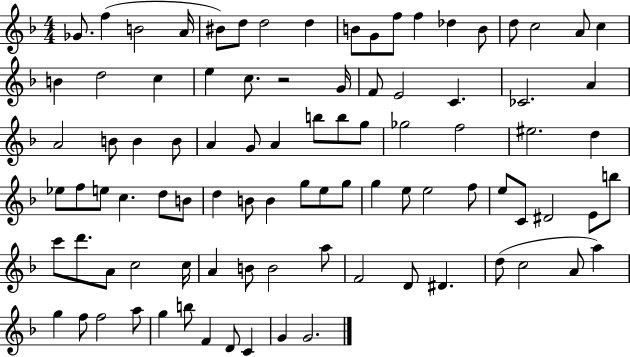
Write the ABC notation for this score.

X:1
T:
M:4/4
L:1/8
K:F
_G3/2 (f2 =B4 A/2 | ^B) d d4 d2 | =B G f f2 _d2 =B | d c4 A c2 |
=B2 d4 c2 | e2 c3/2 z4 G/2 | F E4 C3 | _C6 A2 |
A4 =B =B2 =B | A2 G A2 =b =b g | _g4 f4 | ^e6 d2 |
_e f =e c3 d =B | d2 =B =B2 g e g | g2 e e4 f | e C ^D4 E =b |
c' d'3/2 A c4 c/2 | A2 =B =B4 a | F4 D ^D3 | (d c4 A a2) |
g2 f f4 a | g2 =b F2 D C2 | G2 G6 |]